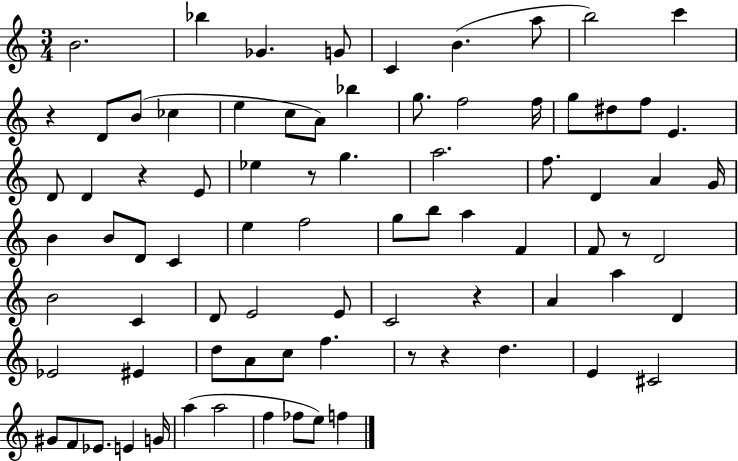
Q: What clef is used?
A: treble